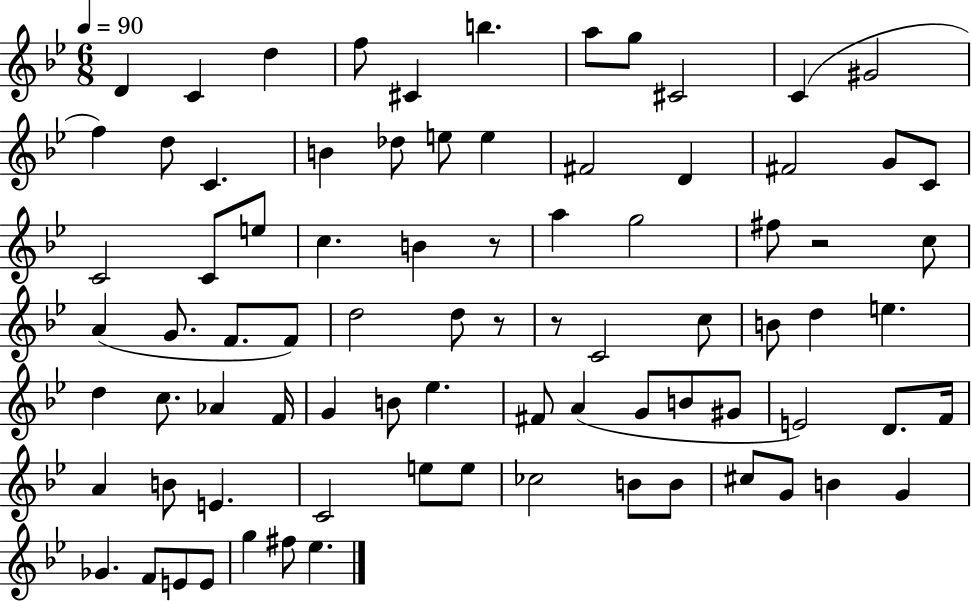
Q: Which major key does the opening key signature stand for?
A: Bb major